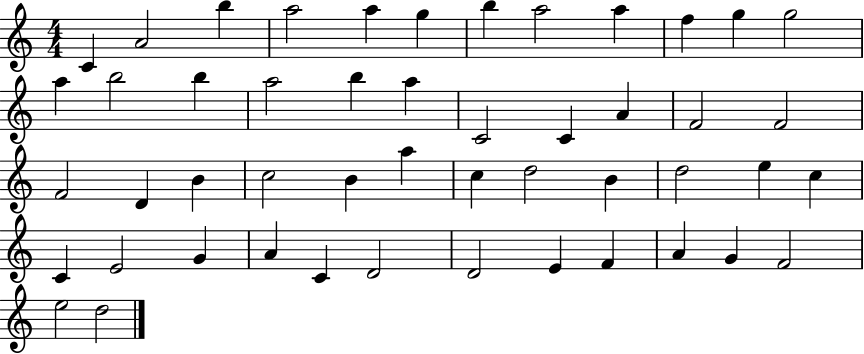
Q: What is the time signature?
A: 4/4